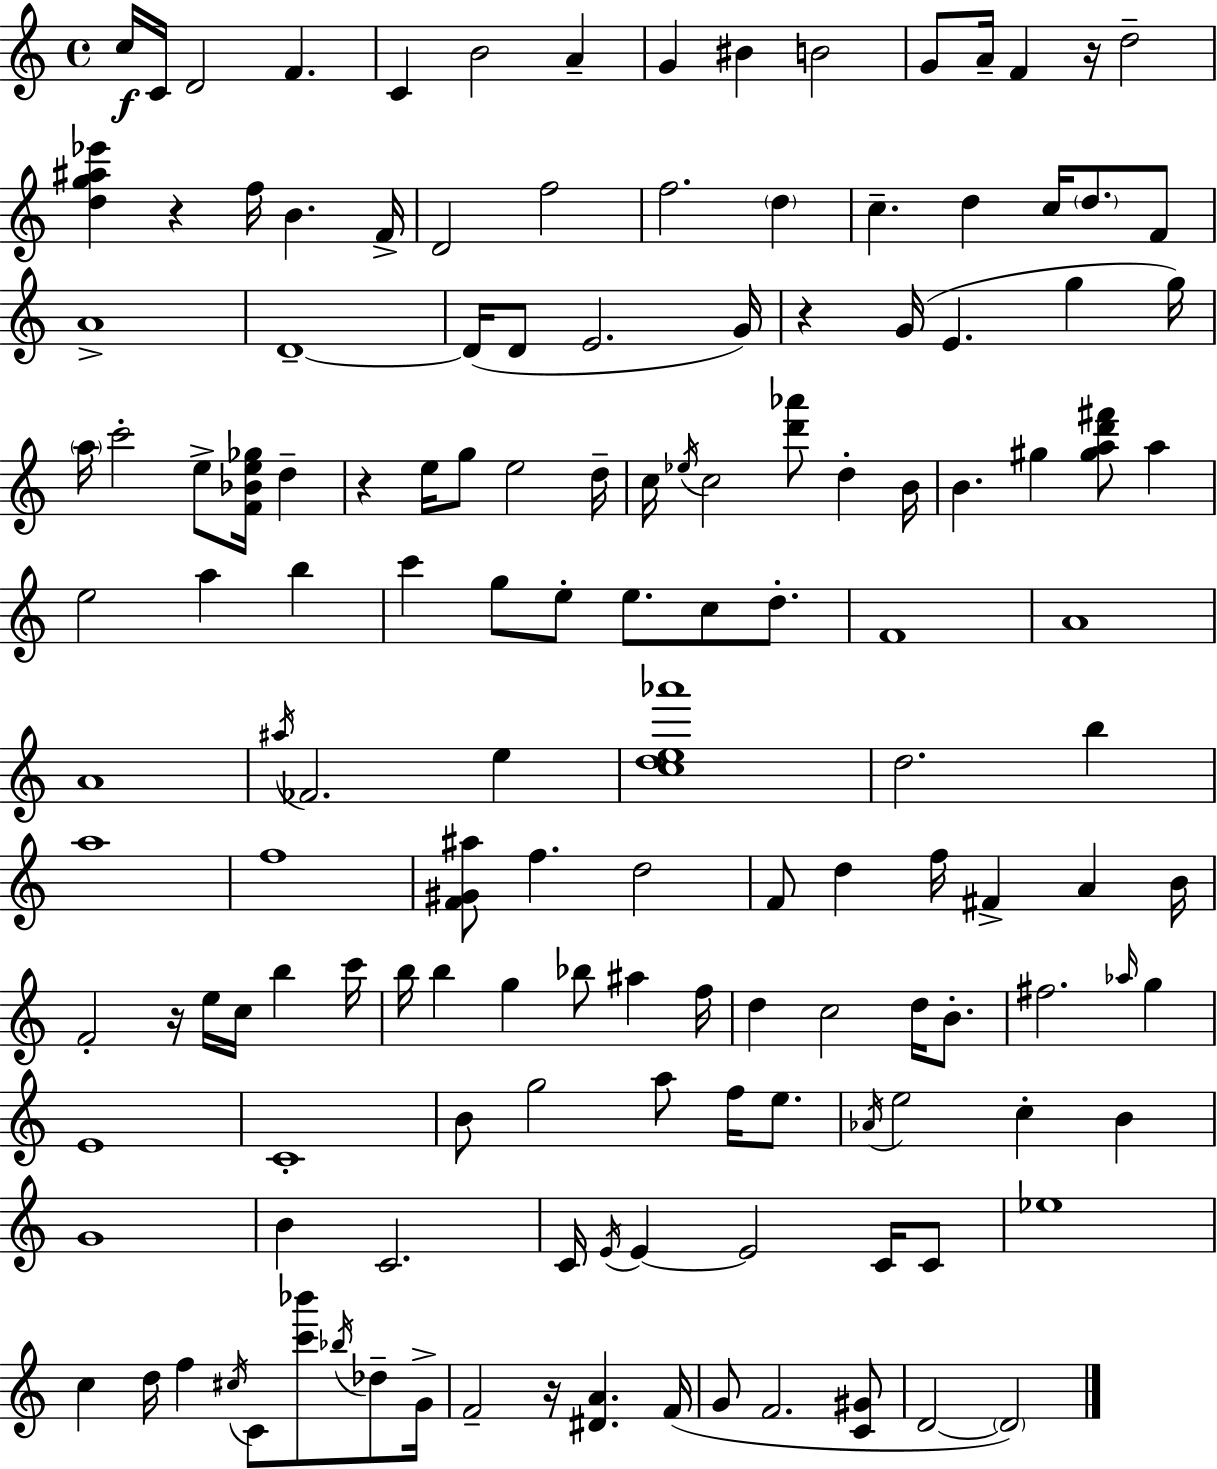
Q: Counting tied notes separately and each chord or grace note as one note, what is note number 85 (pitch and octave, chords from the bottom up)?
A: B4